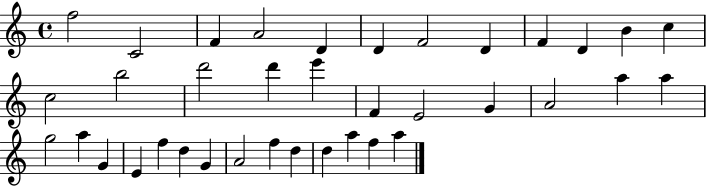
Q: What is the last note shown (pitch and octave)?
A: A5